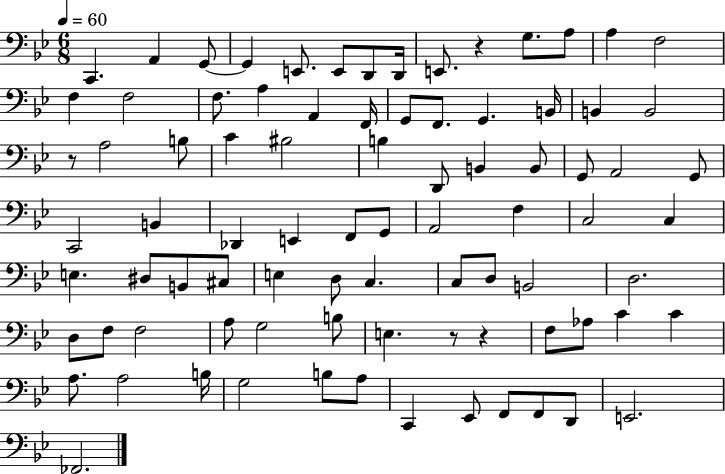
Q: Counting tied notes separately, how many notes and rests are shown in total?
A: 85